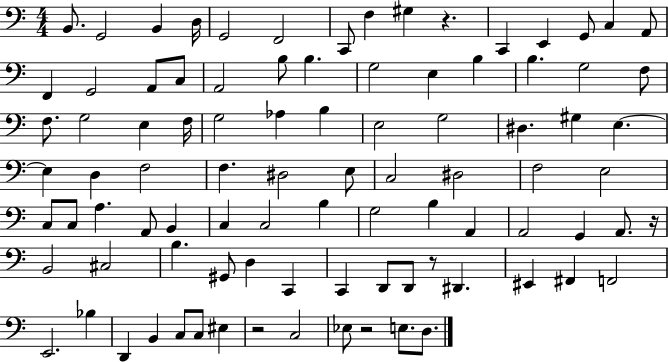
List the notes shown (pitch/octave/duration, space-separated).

B2/e. G2/h B2/q D3/s G2/h F2/h C2/e F3/q G#3/q R/q. C2/q E2/q G2/e C3/q A2/e F2/q G2/h A2/e C3/e A2/h B3/e B3/q. G3/h E3/q B3/q B3/q. G3/h F3/e F3/e. G3/h E3/q F3/s G3/h Ab3/q B3/q E3/h G3/h D#3/q. G#3/q E3/q. E3/q D3/q F3/h F3/q. D#3/h E3/e C3/h D#3/h F3/h E3/h C3/e C3/e A3/q. A2/e B2/q C3/q C3/h B3/q G3/h B3/q A2/q A2/h G2/q A2/e. R/s B2/h C#3/h B3/q. G#2/e D3/q C2/q C2/q D2/e D2/e R/e D#2/q. E#2/q F#2/q F2/h E2/h. Bb3/q D2/q B2/q C3/e C3/e E#3/q R/h C3/h Eb3/e R/h E3/e. D3/e.